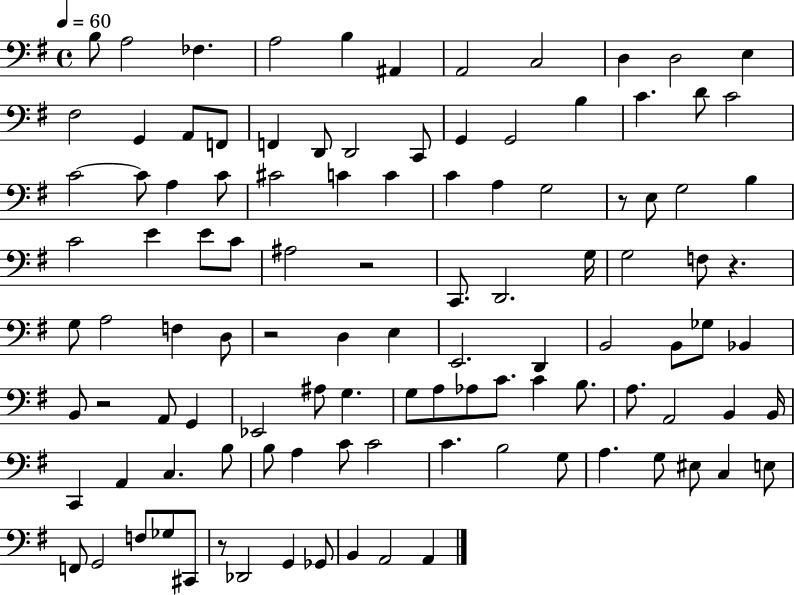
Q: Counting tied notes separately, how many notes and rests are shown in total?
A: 109